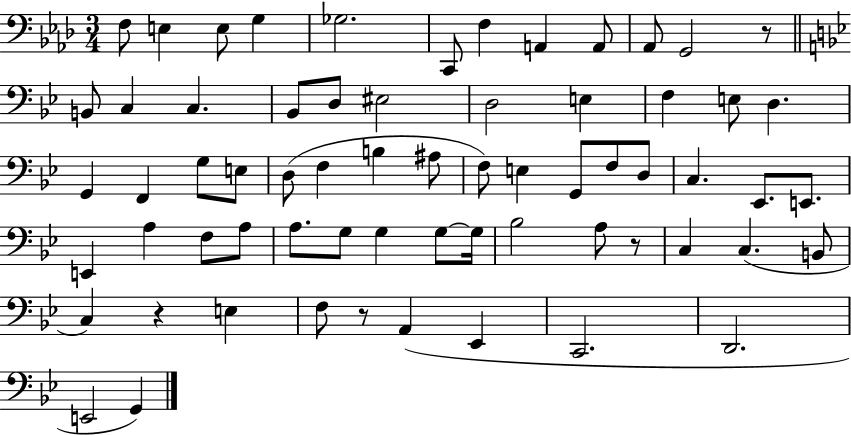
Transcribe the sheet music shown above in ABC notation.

X:1
T:
M:3/4
L:1/8
K:Ab clef=bass
F, =E,2 =E, G,2 | _G,6 | C,, F,2 =A,,2 =A,, | A,, G,,4 z ||
K:Bb clef=bass
=B,, C,2 C,3 | B,, D, ^E,4 | D,4 =E,2 | F,2 =E, D,3 |
G,,2 F,,2 G, =E, | (D, F,2 =B,2 ^A, | F,) =E,2 G,, F, D, | C,3 E,,3/2 =E,,3/2 |
=E,,2 A,2 F, A, | A,3/2 G, G,2 G,- G,/2 | B,4 A, z | C,2 (C,3 =B,, |
C,2) z2 =E,2 | F, z (A,,2 E,,2 | C,,6 | D,,6 |
=E,,4 G,,2) |]